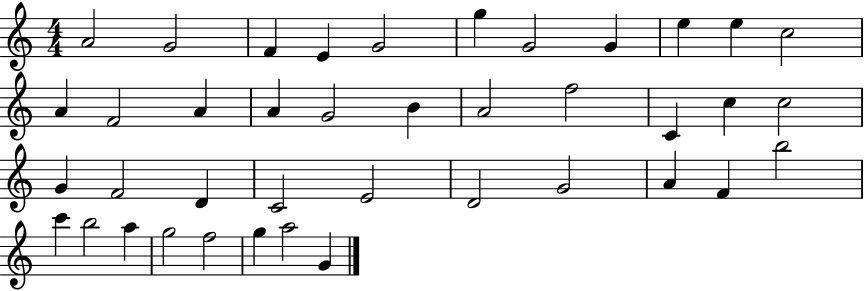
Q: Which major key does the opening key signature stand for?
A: C major